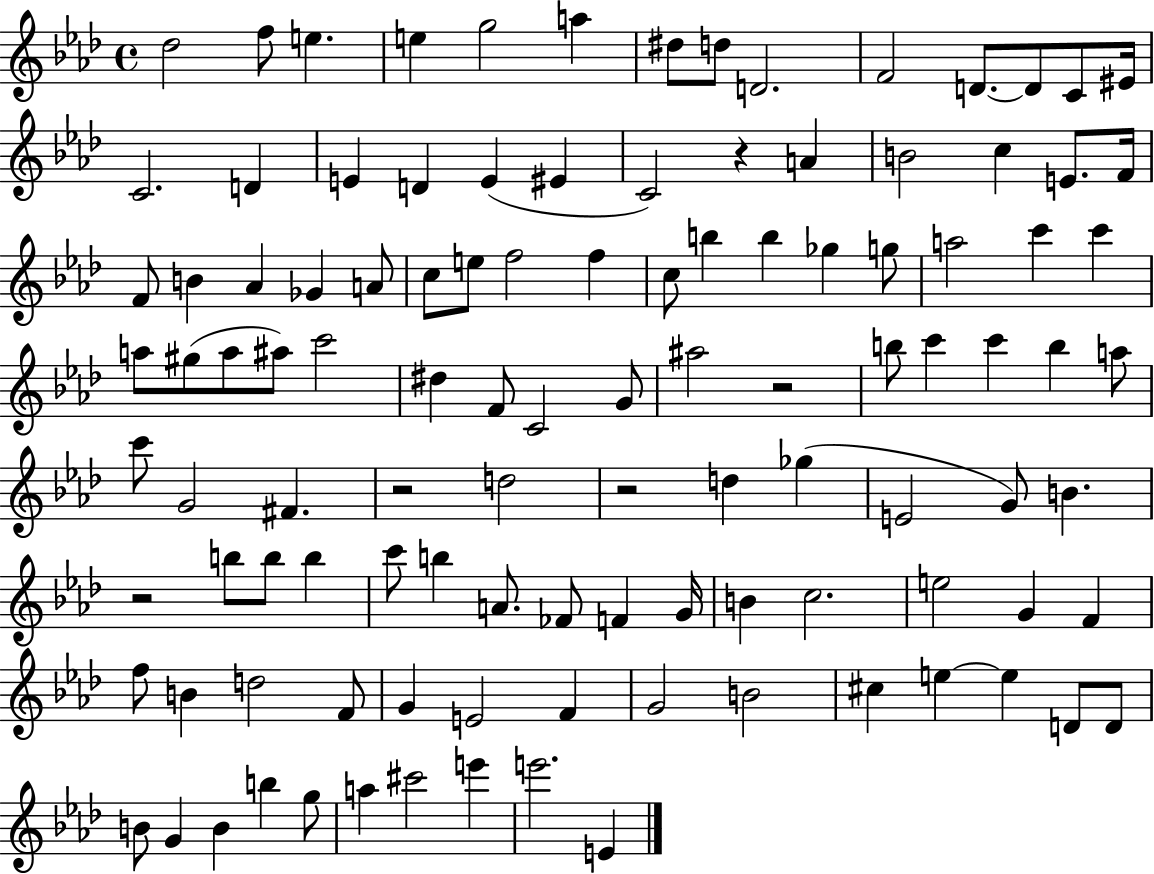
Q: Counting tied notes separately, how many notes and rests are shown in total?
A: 110